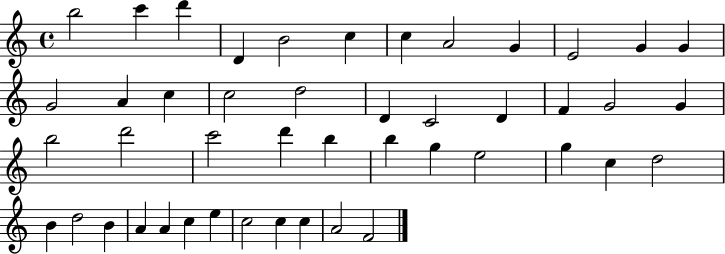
X:1
T:
M:C
L:1/8
K:C
b4 c'2 d'2 | D2 B4 c2 | c2 A4 G2 | E4 G2 G2 |
G4 A2 c2 | c4 d4 | D2 C4 D2 | F2 G4 G2 |
b4 d'4 | c'4 d'2 b2 | b2 g2 e4 | g2 c2 d4 |
B2 d4 B2 | A2 A2 c2 e2 | c4 c2 c2 | A4 F4 |]